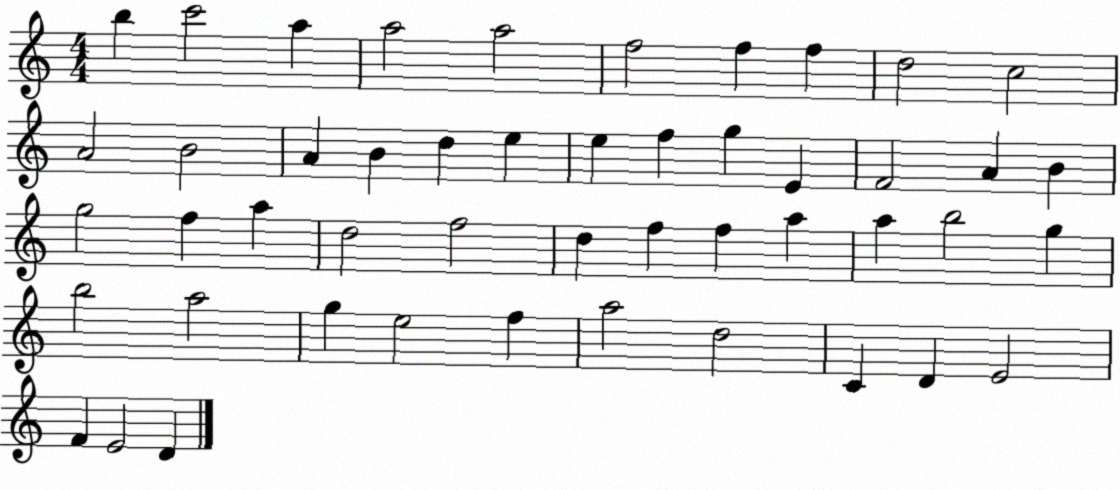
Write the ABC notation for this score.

X:1
T:
M:4/4
L:1/8
K:C
b2 c'4 a2 | a4 a4 | f4 f2 f2 | d4 c4 |
A4 B4 | A2 B2 d2 e2 | e2 f2 g2 E2 | F4 A2 B2 |
g4 f2 a2 | d4 f4 | d2 f2 f2 a2 | a2 b4 g2 |
b4 a4 | g2 e4 f2 | a4 d4 | C2 D2 E4 |
F2 E4 D2 |]